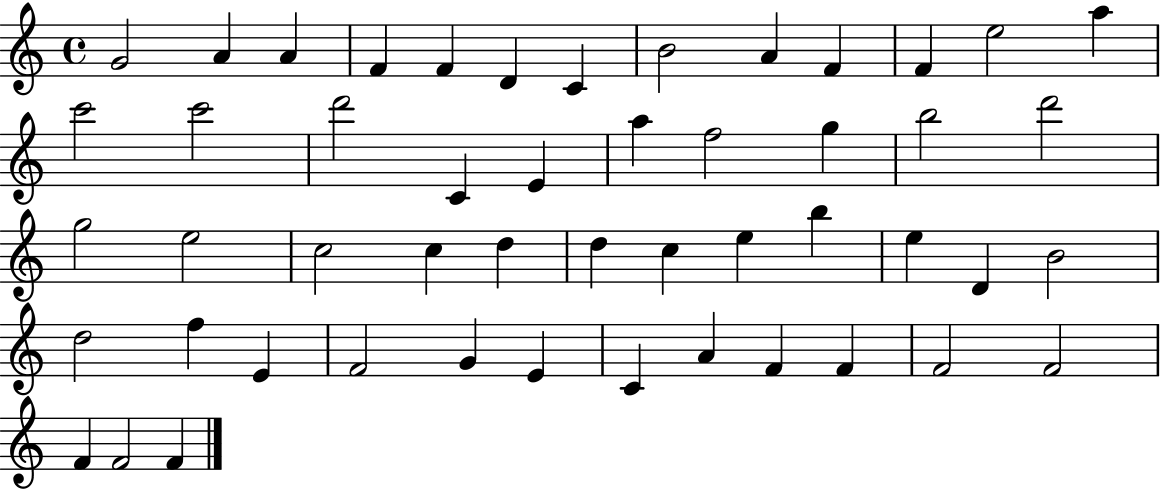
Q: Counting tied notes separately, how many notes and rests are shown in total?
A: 50